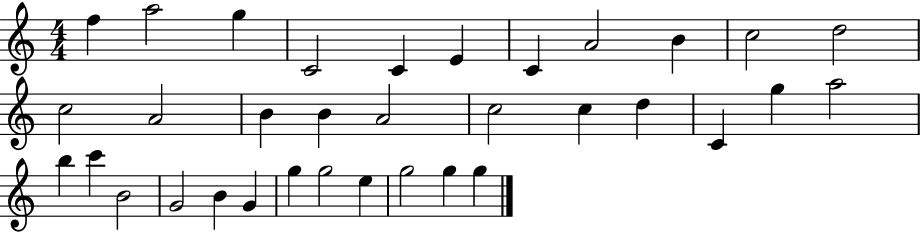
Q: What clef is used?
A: treble